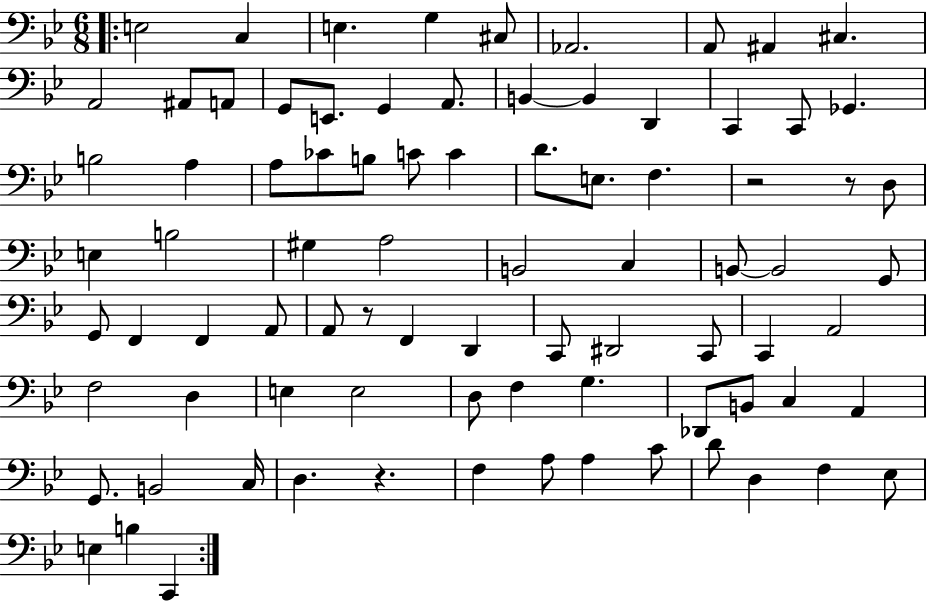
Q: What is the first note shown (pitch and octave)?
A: E3